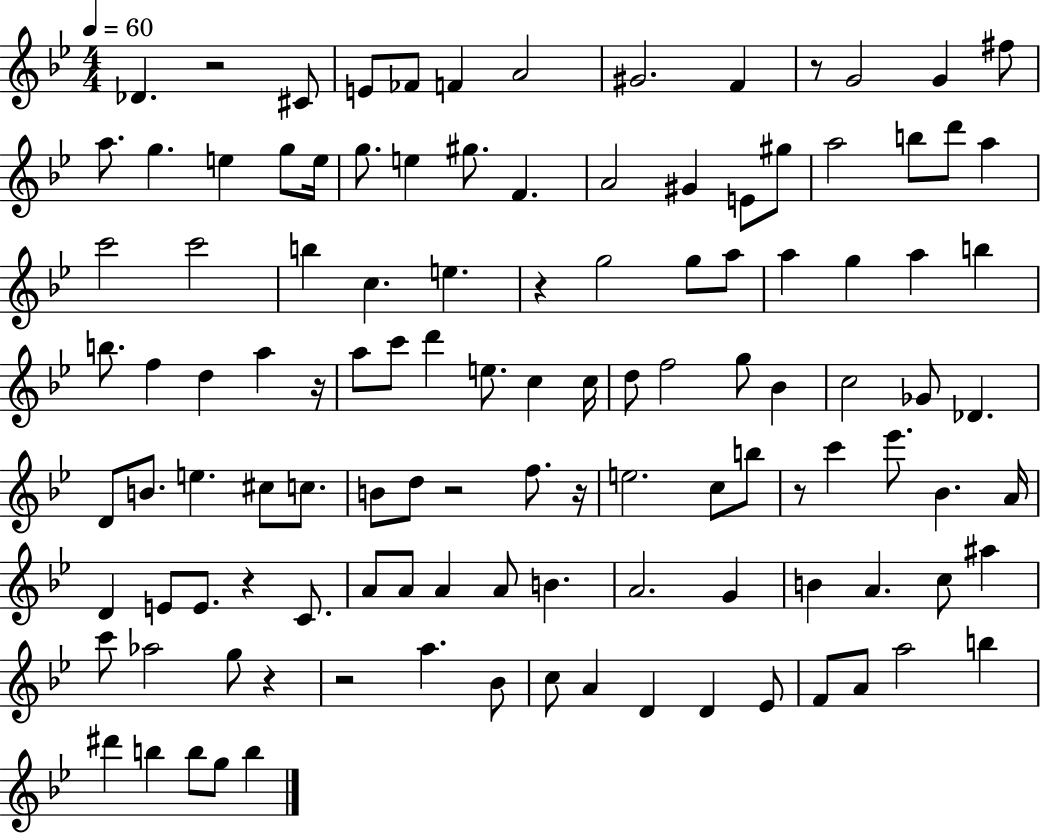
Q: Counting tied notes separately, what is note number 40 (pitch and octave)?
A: B5